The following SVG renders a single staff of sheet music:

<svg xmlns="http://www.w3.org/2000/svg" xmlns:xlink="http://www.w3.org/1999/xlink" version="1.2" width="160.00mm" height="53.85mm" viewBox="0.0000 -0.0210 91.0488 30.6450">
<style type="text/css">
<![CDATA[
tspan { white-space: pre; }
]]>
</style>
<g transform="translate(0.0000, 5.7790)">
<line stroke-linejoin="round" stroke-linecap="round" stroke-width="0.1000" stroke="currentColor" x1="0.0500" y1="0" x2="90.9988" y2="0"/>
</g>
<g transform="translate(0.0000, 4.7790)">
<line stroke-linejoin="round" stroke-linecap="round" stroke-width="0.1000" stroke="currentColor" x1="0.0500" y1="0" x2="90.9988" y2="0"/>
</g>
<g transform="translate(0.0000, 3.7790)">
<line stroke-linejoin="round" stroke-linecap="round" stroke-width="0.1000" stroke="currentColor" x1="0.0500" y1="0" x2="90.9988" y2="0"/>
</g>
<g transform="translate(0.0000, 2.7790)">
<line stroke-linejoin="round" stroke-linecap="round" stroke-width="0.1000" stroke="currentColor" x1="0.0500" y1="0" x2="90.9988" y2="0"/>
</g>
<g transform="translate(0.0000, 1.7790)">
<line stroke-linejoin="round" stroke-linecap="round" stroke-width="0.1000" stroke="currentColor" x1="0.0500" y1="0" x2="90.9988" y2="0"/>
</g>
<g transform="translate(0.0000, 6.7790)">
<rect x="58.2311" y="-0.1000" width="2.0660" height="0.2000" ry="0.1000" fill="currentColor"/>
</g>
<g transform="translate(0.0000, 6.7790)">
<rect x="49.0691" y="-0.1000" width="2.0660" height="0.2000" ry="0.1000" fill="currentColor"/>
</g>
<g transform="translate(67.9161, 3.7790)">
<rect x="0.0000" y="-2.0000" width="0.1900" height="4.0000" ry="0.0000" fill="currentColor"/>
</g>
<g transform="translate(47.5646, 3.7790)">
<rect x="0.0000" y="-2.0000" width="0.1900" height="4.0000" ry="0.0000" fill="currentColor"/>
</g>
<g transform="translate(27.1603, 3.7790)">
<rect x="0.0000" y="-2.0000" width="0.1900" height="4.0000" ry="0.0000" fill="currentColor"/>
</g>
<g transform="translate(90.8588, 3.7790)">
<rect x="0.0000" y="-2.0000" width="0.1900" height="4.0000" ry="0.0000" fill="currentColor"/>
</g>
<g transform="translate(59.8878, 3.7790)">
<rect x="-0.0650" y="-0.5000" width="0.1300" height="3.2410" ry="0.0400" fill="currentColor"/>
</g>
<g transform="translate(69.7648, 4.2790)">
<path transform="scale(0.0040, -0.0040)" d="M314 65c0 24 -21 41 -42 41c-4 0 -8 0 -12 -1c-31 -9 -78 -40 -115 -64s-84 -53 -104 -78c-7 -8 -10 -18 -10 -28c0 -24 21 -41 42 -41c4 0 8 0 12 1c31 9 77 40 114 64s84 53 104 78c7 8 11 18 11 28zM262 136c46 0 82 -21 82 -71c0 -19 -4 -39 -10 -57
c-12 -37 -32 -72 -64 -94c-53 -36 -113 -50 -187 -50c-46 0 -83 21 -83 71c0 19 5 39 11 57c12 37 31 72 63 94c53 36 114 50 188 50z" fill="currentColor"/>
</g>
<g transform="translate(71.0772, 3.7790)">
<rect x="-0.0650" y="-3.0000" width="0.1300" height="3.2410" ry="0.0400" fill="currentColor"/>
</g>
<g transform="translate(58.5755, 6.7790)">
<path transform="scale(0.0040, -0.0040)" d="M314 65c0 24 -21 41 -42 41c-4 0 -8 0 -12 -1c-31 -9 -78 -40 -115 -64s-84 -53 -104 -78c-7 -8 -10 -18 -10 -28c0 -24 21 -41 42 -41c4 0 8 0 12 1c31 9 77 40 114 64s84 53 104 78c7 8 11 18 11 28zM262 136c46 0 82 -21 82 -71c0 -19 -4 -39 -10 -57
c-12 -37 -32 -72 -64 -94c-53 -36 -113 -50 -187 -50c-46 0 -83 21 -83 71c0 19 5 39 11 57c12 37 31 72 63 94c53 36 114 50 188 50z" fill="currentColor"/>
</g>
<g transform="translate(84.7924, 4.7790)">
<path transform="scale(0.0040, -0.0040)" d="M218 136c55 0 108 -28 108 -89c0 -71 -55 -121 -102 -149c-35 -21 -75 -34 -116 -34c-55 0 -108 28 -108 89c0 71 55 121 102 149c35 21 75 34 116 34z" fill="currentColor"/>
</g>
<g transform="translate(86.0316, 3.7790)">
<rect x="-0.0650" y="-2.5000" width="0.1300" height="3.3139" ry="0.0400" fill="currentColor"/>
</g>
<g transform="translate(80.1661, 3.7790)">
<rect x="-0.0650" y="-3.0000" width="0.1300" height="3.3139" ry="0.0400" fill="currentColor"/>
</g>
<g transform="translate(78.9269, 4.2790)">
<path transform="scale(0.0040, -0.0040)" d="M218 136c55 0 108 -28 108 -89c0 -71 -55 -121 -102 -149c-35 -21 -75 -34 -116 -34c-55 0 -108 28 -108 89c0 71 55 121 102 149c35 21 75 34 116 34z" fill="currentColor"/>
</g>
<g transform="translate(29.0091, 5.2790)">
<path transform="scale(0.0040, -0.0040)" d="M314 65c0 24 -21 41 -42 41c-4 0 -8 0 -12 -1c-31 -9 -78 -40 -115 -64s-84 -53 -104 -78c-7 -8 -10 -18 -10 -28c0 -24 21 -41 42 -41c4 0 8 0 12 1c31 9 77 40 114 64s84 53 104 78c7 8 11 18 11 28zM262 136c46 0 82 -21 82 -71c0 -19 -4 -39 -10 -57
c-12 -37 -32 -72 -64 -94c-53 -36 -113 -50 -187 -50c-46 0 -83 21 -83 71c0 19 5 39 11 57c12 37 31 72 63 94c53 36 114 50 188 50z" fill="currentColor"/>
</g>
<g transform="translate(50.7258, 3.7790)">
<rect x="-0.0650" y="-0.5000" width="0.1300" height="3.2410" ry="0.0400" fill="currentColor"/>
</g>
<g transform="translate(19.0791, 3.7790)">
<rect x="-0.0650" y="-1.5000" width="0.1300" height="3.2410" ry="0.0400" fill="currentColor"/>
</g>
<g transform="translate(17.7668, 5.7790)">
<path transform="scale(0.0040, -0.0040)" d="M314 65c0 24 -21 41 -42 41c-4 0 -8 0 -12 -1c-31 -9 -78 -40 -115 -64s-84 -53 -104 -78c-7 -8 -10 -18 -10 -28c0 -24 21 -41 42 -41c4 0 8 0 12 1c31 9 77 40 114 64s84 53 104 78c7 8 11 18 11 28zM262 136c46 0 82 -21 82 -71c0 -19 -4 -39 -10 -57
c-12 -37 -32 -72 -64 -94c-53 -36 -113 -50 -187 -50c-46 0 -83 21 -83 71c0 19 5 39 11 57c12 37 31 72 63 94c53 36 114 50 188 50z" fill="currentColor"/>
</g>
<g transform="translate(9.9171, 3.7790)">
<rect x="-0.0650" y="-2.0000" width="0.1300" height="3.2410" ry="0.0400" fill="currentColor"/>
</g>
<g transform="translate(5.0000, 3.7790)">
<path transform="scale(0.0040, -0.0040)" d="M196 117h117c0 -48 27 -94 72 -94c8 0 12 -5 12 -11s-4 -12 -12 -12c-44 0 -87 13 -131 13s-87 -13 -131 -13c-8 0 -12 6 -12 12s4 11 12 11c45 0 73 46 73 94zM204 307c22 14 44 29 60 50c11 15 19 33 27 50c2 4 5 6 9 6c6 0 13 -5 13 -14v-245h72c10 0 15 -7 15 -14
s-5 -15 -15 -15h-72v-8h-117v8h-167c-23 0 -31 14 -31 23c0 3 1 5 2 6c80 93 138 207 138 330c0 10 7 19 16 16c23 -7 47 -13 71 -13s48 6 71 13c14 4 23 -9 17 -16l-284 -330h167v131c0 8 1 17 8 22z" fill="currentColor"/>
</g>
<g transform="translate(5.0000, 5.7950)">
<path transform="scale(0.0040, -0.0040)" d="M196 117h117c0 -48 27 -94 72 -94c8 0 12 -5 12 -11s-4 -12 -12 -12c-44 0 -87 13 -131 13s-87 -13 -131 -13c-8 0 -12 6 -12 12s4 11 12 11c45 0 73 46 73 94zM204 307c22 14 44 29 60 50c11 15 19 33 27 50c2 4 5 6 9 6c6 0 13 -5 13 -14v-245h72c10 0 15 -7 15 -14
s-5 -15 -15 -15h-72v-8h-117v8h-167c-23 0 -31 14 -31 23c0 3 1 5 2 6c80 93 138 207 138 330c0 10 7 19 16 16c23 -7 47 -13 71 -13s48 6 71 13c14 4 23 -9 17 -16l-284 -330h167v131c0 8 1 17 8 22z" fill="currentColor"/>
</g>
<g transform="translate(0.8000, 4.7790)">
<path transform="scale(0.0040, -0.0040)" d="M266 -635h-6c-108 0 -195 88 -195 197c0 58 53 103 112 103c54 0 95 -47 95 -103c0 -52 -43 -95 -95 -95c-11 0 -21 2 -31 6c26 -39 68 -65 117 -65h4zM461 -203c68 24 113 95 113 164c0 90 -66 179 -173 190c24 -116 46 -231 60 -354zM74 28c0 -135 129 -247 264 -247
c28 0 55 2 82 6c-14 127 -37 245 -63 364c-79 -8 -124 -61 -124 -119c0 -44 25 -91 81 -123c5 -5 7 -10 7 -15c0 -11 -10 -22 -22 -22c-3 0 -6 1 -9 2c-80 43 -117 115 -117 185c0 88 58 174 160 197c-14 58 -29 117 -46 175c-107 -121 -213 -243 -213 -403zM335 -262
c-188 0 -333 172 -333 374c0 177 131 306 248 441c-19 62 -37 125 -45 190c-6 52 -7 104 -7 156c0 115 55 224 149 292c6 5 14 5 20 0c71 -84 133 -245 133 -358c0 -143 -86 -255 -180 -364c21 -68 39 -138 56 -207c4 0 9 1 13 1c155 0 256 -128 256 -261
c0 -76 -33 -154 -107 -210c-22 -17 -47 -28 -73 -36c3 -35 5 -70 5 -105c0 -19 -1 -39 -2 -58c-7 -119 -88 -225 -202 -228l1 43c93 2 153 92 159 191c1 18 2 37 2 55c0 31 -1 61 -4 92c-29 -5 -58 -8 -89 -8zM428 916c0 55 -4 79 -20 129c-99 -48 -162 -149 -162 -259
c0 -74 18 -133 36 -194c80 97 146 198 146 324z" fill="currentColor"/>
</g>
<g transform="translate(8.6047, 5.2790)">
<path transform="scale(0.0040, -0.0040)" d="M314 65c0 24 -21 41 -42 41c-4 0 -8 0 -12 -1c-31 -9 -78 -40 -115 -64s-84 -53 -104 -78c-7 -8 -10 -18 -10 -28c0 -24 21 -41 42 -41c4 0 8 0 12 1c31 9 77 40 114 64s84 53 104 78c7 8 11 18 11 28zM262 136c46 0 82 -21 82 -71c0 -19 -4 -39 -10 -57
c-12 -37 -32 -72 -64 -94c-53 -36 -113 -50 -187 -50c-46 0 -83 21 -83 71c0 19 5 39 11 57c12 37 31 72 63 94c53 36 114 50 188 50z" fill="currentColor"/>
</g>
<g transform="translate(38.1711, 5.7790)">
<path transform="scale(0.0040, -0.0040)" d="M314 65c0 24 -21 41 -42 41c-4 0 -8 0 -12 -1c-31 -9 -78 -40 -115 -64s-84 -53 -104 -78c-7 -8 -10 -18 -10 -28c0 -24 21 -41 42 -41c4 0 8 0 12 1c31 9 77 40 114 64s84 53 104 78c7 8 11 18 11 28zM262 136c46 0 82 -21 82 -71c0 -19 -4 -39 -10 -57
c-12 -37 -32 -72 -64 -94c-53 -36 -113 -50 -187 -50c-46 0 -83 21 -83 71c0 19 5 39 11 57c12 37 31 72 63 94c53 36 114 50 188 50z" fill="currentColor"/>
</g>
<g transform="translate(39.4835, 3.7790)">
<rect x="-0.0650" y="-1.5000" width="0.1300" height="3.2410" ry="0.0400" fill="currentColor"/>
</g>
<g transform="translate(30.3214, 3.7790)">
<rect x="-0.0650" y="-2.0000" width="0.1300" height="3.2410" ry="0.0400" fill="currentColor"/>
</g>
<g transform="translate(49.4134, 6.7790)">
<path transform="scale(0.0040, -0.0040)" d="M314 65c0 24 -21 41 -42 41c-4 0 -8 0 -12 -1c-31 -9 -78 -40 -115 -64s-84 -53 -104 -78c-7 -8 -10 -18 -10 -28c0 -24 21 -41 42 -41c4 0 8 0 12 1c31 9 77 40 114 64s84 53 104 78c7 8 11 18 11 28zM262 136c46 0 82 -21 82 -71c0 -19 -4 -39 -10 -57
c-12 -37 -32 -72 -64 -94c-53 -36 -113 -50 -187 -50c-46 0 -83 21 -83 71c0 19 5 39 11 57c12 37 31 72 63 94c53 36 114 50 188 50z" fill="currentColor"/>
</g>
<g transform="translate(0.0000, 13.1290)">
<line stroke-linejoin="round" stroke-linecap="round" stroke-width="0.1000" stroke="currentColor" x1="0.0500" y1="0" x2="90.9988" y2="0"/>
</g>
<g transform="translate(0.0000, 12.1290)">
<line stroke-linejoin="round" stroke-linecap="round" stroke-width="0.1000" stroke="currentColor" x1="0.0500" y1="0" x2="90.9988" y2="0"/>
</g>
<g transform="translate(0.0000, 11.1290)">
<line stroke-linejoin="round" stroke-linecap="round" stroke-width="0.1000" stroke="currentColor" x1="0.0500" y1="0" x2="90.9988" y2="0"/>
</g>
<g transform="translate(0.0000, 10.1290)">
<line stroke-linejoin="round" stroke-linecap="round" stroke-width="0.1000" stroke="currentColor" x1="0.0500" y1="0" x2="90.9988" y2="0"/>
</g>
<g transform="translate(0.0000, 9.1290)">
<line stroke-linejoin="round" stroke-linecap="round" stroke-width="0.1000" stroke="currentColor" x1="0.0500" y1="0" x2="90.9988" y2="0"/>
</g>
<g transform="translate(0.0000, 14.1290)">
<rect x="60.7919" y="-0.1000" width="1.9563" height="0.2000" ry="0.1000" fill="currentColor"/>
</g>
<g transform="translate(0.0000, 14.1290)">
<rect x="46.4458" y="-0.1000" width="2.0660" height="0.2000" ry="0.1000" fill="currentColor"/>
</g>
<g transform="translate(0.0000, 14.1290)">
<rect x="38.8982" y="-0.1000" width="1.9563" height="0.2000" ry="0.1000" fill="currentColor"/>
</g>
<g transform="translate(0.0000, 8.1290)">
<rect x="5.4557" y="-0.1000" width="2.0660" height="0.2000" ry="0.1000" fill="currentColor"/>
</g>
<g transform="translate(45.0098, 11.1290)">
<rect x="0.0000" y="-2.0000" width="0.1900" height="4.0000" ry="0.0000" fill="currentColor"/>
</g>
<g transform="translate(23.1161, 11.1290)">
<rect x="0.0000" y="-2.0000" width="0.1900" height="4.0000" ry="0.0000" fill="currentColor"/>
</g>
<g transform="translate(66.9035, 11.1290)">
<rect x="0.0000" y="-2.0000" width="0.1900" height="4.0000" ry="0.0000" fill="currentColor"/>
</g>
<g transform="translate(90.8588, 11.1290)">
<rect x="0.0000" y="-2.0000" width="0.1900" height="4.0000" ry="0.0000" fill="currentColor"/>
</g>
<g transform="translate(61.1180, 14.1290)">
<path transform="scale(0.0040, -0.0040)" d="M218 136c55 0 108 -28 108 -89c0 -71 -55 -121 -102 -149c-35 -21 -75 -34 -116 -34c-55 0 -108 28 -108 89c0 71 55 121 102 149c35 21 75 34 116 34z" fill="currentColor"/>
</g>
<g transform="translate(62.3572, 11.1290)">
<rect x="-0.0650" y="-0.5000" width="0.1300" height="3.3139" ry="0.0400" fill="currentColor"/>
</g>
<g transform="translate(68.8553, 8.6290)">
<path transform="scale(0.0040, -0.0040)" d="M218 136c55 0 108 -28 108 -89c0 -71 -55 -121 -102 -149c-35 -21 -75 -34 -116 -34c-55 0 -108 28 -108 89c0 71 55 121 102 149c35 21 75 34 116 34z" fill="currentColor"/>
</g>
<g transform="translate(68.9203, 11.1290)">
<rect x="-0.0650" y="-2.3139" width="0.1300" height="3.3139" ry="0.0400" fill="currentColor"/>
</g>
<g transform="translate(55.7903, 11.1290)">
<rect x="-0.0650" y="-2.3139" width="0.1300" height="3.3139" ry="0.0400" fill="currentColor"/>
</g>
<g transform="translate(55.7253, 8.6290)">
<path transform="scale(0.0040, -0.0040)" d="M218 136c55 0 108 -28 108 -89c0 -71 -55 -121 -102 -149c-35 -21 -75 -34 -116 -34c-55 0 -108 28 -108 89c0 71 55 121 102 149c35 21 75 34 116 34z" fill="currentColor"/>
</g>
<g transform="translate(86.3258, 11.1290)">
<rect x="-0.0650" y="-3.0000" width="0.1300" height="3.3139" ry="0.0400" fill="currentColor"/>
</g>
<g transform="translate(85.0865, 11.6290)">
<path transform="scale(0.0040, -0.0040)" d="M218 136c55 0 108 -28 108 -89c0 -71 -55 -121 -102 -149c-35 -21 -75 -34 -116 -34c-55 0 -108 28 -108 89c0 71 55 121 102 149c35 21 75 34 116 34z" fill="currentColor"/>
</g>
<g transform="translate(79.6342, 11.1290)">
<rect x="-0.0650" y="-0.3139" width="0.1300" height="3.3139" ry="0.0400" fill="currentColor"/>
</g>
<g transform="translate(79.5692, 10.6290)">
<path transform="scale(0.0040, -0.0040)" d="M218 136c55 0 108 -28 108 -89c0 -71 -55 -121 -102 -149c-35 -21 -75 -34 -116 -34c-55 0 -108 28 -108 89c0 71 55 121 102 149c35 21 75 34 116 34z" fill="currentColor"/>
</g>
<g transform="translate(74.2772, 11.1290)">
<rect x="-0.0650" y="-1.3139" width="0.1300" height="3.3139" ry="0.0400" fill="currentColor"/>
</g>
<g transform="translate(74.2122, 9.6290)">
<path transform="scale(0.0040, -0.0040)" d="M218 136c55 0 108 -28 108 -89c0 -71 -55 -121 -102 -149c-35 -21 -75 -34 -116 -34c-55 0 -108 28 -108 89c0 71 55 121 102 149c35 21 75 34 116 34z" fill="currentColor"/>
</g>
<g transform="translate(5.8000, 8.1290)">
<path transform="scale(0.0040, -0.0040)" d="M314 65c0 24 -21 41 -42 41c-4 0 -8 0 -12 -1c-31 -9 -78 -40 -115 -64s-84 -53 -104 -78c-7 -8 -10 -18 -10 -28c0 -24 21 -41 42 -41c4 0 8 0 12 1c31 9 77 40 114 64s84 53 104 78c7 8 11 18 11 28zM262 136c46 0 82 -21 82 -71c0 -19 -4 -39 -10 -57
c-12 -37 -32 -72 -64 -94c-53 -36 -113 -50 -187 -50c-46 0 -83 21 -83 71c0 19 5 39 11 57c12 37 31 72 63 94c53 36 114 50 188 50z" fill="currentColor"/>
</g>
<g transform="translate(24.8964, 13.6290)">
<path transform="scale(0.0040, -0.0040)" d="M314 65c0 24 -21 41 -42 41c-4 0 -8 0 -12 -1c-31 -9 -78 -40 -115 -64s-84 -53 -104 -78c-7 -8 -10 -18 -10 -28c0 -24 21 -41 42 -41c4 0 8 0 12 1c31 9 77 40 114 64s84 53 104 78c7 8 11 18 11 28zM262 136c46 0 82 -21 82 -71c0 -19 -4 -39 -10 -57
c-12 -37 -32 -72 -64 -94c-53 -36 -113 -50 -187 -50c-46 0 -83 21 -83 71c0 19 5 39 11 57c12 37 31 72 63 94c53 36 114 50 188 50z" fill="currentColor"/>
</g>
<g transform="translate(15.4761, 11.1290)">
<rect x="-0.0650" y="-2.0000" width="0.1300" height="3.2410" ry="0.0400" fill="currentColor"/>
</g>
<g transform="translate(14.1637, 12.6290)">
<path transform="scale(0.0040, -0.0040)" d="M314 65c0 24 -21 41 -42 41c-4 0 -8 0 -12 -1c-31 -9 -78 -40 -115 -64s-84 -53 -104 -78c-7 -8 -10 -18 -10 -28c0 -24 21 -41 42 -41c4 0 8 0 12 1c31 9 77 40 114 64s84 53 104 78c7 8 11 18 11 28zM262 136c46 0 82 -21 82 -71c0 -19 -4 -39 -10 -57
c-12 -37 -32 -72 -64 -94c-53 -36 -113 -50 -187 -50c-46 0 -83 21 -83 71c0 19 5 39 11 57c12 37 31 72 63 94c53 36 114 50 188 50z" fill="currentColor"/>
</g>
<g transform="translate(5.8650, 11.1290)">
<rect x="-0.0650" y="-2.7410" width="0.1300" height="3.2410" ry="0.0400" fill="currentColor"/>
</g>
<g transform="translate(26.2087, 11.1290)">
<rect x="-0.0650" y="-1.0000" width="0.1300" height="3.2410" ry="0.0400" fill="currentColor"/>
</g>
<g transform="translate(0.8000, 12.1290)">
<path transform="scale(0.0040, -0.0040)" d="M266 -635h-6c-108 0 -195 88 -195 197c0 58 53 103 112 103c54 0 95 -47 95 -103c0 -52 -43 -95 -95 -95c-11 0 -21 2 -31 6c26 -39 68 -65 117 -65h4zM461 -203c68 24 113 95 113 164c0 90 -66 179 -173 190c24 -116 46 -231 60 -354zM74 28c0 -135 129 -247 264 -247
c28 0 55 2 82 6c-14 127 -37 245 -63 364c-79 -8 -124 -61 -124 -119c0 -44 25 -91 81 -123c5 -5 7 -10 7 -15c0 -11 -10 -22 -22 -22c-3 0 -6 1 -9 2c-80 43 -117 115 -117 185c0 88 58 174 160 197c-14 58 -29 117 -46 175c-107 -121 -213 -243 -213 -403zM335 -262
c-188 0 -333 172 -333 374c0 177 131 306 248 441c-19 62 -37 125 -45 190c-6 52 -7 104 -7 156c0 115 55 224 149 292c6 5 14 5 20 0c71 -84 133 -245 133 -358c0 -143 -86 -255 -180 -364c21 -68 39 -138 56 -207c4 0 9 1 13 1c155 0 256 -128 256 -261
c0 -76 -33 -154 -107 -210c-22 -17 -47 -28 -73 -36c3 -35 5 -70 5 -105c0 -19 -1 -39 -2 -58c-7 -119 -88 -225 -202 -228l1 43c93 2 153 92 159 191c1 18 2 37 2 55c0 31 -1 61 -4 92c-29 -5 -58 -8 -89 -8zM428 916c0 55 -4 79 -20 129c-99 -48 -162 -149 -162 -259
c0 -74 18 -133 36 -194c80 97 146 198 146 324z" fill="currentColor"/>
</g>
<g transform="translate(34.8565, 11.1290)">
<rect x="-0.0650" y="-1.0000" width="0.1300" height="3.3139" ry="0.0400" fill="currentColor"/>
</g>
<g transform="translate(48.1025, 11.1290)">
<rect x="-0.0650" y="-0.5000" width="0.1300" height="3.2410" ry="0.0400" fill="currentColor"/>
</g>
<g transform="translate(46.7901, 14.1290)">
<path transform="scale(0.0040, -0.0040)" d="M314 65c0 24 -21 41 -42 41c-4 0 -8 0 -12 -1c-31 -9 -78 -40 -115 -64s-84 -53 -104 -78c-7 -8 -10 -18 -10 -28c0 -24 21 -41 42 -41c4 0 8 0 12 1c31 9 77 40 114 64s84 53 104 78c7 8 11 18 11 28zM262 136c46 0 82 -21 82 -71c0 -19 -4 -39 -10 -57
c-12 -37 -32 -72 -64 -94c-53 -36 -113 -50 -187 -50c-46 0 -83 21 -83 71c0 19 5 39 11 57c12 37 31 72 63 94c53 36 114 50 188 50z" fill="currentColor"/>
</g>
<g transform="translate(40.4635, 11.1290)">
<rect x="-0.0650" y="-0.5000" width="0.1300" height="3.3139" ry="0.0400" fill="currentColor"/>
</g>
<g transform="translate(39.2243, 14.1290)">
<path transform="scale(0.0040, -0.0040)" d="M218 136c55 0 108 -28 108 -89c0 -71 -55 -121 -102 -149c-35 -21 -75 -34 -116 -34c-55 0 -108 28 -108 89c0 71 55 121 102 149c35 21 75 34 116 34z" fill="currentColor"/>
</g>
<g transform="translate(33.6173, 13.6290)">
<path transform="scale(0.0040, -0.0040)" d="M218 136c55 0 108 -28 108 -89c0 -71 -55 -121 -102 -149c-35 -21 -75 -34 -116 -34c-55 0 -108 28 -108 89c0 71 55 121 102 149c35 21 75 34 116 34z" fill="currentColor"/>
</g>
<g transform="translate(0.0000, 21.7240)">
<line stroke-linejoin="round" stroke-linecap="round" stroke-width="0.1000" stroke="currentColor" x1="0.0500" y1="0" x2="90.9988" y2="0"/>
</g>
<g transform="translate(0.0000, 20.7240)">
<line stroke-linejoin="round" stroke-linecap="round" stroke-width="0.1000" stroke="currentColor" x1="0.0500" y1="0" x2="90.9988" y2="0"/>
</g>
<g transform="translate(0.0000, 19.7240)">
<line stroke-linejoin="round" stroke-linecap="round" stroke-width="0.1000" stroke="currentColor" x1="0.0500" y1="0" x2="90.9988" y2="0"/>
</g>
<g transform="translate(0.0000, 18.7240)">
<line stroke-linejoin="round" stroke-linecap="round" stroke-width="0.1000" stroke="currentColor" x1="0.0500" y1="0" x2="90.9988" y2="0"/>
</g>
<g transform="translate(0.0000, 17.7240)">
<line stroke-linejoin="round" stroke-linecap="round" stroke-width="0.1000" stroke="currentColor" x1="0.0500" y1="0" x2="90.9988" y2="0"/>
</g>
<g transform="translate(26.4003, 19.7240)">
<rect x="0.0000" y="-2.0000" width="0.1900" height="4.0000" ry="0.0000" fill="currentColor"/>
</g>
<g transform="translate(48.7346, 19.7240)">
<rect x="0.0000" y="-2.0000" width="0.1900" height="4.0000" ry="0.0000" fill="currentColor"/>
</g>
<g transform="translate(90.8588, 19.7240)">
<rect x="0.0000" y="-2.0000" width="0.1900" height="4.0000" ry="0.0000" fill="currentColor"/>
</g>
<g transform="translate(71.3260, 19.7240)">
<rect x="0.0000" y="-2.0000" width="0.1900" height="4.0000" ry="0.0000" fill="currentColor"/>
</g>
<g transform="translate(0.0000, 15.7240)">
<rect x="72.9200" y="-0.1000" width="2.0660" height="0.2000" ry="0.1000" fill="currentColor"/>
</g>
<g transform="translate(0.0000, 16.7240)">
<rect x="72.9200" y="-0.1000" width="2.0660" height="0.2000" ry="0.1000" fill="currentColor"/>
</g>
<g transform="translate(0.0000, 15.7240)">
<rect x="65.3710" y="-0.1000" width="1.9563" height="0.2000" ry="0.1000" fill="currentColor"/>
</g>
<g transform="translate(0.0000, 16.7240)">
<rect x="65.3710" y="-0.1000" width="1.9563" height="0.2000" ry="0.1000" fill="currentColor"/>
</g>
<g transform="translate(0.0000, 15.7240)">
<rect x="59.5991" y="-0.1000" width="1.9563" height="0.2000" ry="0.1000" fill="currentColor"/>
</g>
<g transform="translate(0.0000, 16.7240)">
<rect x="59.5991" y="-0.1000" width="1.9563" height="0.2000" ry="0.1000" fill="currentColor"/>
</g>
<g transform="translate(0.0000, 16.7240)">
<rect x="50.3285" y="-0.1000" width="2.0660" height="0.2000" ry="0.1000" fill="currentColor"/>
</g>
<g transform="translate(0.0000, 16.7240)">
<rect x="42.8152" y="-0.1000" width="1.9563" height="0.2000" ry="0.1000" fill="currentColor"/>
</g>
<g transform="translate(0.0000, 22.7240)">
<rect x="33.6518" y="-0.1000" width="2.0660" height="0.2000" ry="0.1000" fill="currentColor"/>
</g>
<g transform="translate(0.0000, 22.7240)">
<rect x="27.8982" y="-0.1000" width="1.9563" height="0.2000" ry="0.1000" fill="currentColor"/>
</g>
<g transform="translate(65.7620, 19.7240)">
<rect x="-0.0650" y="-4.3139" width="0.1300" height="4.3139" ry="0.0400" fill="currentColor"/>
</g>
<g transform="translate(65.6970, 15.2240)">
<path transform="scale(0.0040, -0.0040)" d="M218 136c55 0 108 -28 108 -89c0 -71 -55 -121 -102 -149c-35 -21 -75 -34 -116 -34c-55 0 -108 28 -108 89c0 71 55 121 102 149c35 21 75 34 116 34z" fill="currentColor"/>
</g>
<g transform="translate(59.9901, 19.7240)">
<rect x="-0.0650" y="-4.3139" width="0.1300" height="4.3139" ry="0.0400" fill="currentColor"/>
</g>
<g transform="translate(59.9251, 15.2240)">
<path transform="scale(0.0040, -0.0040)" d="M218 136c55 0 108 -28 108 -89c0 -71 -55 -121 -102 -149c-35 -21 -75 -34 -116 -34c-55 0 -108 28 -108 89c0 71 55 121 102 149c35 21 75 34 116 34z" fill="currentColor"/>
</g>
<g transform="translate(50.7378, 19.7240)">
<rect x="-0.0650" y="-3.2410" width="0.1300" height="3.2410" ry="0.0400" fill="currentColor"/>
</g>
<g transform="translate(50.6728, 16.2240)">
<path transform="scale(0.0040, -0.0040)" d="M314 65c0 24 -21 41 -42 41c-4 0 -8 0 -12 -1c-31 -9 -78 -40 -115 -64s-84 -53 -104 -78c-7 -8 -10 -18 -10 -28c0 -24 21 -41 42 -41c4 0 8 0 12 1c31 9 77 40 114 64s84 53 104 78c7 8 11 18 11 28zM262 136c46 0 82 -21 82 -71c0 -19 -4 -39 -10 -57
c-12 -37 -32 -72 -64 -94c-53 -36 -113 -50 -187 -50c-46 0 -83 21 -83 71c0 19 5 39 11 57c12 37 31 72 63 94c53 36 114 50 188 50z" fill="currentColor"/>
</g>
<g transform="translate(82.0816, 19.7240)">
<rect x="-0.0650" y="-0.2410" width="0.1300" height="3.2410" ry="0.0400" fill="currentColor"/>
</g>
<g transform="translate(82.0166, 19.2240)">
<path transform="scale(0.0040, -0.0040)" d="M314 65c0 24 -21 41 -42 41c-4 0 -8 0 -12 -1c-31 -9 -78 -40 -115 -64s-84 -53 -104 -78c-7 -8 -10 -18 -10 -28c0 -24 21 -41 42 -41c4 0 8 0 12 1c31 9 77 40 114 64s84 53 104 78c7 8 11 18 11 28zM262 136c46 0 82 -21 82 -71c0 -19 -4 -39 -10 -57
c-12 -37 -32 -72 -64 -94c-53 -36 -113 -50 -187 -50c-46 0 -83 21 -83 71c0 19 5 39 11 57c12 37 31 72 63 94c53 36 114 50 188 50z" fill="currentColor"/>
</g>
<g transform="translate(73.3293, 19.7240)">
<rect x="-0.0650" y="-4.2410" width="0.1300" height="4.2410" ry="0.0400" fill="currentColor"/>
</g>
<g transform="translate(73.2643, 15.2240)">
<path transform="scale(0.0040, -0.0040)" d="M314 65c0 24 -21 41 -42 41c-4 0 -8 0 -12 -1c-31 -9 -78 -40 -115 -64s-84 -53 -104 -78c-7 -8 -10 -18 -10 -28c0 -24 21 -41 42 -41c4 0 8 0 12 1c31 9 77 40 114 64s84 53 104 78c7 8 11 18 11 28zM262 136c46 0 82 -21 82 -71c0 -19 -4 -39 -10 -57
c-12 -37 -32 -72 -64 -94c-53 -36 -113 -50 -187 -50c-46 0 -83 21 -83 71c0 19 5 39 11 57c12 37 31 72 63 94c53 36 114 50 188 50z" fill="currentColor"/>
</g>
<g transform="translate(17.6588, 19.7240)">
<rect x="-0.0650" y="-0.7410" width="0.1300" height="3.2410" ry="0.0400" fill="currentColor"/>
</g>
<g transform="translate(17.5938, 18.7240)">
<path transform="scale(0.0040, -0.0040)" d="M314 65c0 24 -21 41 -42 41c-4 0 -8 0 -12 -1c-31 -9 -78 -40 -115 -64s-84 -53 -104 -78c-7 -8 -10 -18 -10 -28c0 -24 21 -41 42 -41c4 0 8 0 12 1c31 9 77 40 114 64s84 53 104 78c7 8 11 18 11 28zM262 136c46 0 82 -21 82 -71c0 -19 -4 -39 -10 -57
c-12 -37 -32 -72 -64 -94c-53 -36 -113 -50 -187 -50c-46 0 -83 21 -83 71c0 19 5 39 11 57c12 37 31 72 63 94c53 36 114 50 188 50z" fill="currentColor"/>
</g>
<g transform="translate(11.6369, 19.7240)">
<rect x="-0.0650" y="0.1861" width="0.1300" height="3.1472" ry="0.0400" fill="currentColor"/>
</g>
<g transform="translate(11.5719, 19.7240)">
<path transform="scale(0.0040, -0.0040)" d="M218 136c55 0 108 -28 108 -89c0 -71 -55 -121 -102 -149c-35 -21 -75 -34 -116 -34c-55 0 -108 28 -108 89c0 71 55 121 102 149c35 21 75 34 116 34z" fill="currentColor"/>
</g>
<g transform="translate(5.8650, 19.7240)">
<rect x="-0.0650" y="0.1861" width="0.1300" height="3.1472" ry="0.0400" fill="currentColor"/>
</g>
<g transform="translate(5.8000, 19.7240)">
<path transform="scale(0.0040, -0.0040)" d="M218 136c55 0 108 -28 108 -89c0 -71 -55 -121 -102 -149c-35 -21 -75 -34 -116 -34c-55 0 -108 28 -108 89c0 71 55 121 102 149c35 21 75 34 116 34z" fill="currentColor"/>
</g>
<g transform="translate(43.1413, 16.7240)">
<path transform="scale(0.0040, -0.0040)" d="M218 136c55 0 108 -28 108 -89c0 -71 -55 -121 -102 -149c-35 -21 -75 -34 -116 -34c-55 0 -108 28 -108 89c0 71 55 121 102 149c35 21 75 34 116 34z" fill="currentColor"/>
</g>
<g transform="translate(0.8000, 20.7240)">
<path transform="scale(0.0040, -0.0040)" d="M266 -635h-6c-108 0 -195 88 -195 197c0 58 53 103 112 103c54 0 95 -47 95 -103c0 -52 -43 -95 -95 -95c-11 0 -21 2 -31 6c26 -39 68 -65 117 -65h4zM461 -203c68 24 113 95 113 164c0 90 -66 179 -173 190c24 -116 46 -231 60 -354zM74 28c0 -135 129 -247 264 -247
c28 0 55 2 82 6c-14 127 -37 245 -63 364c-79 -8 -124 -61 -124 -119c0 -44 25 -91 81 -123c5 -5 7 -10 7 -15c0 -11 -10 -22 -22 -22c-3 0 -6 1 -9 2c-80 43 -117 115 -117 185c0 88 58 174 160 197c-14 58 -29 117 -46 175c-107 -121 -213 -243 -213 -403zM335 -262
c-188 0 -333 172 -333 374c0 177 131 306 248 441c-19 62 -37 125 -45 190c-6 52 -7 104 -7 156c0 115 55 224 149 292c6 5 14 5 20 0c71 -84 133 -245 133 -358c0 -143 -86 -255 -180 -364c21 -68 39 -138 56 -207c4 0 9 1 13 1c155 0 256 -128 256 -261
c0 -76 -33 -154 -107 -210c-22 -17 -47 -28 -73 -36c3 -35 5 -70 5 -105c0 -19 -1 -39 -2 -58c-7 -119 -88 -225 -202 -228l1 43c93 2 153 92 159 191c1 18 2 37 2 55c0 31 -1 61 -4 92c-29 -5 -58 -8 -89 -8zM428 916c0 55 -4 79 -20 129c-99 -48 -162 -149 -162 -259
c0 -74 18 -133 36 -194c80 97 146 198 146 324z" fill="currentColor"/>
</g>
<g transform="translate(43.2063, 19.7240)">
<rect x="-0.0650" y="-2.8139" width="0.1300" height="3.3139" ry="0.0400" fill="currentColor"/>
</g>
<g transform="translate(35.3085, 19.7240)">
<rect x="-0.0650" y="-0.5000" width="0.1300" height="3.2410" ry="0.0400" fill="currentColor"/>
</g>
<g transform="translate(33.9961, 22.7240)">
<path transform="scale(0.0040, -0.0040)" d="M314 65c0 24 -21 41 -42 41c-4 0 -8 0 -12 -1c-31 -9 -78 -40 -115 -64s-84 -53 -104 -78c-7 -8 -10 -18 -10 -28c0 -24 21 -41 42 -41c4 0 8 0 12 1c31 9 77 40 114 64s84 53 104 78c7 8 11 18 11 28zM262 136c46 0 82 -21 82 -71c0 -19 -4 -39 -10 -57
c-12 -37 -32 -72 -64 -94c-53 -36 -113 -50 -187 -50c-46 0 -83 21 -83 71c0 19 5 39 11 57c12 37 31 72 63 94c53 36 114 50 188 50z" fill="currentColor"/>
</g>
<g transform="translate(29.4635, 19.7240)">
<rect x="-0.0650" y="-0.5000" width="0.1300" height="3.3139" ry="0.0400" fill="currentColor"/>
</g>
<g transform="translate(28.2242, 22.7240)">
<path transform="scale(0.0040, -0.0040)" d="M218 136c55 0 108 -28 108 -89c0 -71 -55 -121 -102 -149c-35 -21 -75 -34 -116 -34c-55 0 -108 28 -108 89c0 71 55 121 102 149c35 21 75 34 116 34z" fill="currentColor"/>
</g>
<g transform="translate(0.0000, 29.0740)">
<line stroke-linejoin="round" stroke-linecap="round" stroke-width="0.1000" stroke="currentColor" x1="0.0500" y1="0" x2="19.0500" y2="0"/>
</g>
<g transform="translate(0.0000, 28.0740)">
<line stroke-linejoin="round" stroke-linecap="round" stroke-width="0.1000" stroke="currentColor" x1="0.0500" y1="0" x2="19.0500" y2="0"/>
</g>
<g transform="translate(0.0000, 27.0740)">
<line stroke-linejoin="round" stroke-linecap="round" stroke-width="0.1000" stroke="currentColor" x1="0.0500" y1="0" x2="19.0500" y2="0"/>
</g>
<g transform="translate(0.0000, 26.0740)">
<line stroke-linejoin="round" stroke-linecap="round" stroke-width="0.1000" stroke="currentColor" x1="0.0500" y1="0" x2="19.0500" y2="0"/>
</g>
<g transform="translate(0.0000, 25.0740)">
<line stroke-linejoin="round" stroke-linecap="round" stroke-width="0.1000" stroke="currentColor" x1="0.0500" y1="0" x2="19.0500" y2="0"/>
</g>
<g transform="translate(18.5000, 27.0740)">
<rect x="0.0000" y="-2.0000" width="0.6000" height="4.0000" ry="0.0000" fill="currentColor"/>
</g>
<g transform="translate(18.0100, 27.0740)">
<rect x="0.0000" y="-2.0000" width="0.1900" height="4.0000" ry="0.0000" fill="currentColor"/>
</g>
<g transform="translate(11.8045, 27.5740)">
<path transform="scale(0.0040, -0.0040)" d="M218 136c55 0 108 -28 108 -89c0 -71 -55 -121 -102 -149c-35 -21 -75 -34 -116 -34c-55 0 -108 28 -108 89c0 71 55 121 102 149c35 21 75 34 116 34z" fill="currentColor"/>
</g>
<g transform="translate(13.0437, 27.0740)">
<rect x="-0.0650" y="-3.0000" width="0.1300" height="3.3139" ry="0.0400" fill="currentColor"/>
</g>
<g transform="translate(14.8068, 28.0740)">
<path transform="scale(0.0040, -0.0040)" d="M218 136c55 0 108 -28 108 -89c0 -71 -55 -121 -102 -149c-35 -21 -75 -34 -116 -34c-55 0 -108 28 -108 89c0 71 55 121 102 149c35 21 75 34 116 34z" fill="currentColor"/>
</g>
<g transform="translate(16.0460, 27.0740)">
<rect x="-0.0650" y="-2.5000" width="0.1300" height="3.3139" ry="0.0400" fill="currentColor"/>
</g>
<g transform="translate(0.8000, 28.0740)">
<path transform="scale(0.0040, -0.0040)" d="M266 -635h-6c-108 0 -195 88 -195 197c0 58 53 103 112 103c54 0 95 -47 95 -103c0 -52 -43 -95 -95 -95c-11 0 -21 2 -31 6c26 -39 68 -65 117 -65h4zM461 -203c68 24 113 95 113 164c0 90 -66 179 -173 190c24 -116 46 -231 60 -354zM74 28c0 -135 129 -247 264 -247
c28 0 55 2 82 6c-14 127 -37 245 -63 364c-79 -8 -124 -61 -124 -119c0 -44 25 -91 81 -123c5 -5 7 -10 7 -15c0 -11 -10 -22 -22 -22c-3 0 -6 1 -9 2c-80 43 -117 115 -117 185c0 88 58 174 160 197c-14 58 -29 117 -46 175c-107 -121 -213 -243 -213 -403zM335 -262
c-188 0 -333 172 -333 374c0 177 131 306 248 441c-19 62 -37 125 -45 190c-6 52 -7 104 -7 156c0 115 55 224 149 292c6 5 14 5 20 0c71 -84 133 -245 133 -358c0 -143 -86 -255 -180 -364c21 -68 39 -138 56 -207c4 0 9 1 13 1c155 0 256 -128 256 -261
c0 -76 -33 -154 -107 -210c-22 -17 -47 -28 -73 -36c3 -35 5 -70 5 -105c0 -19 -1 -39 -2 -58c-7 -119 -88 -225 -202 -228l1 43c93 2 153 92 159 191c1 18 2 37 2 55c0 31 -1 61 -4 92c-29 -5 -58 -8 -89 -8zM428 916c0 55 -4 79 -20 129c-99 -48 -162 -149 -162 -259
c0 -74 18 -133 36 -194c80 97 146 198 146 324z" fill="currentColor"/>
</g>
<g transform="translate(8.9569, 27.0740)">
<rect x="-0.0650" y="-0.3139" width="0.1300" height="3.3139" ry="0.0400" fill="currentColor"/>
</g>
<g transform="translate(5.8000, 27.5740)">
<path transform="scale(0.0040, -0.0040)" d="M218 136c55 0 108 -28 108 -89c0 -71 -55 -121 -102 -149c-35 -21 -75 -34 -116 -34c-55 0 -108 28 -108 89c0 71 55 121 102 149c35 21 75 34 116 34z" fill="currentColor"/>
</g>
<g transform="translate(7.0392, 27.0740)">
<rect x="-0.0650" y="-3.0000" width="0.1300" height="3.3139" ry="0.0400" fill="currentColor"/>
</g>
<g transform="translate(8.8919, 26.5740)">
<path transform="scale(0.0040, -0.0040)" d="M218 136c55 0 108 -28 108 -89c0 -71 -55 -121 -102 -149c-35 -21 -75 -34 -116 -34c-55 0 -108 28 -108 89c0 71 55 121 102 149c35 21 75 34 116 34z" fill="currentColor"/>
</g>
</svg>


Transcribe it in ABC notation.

X:1
T:
M:4/4
L:1/8
K:C
F4 E4 | F4 E4 | C4 C4 | A4 A2 G2 |
a4 F4 | D4 D2 C2 | C4 g2 C2 | g2 e2 c2 A2 |
B2 B2 d4 | C2 C4 a2 | b4 d'2 d'2 | d'4 c4 |
A2 c2 A2 G2 |]